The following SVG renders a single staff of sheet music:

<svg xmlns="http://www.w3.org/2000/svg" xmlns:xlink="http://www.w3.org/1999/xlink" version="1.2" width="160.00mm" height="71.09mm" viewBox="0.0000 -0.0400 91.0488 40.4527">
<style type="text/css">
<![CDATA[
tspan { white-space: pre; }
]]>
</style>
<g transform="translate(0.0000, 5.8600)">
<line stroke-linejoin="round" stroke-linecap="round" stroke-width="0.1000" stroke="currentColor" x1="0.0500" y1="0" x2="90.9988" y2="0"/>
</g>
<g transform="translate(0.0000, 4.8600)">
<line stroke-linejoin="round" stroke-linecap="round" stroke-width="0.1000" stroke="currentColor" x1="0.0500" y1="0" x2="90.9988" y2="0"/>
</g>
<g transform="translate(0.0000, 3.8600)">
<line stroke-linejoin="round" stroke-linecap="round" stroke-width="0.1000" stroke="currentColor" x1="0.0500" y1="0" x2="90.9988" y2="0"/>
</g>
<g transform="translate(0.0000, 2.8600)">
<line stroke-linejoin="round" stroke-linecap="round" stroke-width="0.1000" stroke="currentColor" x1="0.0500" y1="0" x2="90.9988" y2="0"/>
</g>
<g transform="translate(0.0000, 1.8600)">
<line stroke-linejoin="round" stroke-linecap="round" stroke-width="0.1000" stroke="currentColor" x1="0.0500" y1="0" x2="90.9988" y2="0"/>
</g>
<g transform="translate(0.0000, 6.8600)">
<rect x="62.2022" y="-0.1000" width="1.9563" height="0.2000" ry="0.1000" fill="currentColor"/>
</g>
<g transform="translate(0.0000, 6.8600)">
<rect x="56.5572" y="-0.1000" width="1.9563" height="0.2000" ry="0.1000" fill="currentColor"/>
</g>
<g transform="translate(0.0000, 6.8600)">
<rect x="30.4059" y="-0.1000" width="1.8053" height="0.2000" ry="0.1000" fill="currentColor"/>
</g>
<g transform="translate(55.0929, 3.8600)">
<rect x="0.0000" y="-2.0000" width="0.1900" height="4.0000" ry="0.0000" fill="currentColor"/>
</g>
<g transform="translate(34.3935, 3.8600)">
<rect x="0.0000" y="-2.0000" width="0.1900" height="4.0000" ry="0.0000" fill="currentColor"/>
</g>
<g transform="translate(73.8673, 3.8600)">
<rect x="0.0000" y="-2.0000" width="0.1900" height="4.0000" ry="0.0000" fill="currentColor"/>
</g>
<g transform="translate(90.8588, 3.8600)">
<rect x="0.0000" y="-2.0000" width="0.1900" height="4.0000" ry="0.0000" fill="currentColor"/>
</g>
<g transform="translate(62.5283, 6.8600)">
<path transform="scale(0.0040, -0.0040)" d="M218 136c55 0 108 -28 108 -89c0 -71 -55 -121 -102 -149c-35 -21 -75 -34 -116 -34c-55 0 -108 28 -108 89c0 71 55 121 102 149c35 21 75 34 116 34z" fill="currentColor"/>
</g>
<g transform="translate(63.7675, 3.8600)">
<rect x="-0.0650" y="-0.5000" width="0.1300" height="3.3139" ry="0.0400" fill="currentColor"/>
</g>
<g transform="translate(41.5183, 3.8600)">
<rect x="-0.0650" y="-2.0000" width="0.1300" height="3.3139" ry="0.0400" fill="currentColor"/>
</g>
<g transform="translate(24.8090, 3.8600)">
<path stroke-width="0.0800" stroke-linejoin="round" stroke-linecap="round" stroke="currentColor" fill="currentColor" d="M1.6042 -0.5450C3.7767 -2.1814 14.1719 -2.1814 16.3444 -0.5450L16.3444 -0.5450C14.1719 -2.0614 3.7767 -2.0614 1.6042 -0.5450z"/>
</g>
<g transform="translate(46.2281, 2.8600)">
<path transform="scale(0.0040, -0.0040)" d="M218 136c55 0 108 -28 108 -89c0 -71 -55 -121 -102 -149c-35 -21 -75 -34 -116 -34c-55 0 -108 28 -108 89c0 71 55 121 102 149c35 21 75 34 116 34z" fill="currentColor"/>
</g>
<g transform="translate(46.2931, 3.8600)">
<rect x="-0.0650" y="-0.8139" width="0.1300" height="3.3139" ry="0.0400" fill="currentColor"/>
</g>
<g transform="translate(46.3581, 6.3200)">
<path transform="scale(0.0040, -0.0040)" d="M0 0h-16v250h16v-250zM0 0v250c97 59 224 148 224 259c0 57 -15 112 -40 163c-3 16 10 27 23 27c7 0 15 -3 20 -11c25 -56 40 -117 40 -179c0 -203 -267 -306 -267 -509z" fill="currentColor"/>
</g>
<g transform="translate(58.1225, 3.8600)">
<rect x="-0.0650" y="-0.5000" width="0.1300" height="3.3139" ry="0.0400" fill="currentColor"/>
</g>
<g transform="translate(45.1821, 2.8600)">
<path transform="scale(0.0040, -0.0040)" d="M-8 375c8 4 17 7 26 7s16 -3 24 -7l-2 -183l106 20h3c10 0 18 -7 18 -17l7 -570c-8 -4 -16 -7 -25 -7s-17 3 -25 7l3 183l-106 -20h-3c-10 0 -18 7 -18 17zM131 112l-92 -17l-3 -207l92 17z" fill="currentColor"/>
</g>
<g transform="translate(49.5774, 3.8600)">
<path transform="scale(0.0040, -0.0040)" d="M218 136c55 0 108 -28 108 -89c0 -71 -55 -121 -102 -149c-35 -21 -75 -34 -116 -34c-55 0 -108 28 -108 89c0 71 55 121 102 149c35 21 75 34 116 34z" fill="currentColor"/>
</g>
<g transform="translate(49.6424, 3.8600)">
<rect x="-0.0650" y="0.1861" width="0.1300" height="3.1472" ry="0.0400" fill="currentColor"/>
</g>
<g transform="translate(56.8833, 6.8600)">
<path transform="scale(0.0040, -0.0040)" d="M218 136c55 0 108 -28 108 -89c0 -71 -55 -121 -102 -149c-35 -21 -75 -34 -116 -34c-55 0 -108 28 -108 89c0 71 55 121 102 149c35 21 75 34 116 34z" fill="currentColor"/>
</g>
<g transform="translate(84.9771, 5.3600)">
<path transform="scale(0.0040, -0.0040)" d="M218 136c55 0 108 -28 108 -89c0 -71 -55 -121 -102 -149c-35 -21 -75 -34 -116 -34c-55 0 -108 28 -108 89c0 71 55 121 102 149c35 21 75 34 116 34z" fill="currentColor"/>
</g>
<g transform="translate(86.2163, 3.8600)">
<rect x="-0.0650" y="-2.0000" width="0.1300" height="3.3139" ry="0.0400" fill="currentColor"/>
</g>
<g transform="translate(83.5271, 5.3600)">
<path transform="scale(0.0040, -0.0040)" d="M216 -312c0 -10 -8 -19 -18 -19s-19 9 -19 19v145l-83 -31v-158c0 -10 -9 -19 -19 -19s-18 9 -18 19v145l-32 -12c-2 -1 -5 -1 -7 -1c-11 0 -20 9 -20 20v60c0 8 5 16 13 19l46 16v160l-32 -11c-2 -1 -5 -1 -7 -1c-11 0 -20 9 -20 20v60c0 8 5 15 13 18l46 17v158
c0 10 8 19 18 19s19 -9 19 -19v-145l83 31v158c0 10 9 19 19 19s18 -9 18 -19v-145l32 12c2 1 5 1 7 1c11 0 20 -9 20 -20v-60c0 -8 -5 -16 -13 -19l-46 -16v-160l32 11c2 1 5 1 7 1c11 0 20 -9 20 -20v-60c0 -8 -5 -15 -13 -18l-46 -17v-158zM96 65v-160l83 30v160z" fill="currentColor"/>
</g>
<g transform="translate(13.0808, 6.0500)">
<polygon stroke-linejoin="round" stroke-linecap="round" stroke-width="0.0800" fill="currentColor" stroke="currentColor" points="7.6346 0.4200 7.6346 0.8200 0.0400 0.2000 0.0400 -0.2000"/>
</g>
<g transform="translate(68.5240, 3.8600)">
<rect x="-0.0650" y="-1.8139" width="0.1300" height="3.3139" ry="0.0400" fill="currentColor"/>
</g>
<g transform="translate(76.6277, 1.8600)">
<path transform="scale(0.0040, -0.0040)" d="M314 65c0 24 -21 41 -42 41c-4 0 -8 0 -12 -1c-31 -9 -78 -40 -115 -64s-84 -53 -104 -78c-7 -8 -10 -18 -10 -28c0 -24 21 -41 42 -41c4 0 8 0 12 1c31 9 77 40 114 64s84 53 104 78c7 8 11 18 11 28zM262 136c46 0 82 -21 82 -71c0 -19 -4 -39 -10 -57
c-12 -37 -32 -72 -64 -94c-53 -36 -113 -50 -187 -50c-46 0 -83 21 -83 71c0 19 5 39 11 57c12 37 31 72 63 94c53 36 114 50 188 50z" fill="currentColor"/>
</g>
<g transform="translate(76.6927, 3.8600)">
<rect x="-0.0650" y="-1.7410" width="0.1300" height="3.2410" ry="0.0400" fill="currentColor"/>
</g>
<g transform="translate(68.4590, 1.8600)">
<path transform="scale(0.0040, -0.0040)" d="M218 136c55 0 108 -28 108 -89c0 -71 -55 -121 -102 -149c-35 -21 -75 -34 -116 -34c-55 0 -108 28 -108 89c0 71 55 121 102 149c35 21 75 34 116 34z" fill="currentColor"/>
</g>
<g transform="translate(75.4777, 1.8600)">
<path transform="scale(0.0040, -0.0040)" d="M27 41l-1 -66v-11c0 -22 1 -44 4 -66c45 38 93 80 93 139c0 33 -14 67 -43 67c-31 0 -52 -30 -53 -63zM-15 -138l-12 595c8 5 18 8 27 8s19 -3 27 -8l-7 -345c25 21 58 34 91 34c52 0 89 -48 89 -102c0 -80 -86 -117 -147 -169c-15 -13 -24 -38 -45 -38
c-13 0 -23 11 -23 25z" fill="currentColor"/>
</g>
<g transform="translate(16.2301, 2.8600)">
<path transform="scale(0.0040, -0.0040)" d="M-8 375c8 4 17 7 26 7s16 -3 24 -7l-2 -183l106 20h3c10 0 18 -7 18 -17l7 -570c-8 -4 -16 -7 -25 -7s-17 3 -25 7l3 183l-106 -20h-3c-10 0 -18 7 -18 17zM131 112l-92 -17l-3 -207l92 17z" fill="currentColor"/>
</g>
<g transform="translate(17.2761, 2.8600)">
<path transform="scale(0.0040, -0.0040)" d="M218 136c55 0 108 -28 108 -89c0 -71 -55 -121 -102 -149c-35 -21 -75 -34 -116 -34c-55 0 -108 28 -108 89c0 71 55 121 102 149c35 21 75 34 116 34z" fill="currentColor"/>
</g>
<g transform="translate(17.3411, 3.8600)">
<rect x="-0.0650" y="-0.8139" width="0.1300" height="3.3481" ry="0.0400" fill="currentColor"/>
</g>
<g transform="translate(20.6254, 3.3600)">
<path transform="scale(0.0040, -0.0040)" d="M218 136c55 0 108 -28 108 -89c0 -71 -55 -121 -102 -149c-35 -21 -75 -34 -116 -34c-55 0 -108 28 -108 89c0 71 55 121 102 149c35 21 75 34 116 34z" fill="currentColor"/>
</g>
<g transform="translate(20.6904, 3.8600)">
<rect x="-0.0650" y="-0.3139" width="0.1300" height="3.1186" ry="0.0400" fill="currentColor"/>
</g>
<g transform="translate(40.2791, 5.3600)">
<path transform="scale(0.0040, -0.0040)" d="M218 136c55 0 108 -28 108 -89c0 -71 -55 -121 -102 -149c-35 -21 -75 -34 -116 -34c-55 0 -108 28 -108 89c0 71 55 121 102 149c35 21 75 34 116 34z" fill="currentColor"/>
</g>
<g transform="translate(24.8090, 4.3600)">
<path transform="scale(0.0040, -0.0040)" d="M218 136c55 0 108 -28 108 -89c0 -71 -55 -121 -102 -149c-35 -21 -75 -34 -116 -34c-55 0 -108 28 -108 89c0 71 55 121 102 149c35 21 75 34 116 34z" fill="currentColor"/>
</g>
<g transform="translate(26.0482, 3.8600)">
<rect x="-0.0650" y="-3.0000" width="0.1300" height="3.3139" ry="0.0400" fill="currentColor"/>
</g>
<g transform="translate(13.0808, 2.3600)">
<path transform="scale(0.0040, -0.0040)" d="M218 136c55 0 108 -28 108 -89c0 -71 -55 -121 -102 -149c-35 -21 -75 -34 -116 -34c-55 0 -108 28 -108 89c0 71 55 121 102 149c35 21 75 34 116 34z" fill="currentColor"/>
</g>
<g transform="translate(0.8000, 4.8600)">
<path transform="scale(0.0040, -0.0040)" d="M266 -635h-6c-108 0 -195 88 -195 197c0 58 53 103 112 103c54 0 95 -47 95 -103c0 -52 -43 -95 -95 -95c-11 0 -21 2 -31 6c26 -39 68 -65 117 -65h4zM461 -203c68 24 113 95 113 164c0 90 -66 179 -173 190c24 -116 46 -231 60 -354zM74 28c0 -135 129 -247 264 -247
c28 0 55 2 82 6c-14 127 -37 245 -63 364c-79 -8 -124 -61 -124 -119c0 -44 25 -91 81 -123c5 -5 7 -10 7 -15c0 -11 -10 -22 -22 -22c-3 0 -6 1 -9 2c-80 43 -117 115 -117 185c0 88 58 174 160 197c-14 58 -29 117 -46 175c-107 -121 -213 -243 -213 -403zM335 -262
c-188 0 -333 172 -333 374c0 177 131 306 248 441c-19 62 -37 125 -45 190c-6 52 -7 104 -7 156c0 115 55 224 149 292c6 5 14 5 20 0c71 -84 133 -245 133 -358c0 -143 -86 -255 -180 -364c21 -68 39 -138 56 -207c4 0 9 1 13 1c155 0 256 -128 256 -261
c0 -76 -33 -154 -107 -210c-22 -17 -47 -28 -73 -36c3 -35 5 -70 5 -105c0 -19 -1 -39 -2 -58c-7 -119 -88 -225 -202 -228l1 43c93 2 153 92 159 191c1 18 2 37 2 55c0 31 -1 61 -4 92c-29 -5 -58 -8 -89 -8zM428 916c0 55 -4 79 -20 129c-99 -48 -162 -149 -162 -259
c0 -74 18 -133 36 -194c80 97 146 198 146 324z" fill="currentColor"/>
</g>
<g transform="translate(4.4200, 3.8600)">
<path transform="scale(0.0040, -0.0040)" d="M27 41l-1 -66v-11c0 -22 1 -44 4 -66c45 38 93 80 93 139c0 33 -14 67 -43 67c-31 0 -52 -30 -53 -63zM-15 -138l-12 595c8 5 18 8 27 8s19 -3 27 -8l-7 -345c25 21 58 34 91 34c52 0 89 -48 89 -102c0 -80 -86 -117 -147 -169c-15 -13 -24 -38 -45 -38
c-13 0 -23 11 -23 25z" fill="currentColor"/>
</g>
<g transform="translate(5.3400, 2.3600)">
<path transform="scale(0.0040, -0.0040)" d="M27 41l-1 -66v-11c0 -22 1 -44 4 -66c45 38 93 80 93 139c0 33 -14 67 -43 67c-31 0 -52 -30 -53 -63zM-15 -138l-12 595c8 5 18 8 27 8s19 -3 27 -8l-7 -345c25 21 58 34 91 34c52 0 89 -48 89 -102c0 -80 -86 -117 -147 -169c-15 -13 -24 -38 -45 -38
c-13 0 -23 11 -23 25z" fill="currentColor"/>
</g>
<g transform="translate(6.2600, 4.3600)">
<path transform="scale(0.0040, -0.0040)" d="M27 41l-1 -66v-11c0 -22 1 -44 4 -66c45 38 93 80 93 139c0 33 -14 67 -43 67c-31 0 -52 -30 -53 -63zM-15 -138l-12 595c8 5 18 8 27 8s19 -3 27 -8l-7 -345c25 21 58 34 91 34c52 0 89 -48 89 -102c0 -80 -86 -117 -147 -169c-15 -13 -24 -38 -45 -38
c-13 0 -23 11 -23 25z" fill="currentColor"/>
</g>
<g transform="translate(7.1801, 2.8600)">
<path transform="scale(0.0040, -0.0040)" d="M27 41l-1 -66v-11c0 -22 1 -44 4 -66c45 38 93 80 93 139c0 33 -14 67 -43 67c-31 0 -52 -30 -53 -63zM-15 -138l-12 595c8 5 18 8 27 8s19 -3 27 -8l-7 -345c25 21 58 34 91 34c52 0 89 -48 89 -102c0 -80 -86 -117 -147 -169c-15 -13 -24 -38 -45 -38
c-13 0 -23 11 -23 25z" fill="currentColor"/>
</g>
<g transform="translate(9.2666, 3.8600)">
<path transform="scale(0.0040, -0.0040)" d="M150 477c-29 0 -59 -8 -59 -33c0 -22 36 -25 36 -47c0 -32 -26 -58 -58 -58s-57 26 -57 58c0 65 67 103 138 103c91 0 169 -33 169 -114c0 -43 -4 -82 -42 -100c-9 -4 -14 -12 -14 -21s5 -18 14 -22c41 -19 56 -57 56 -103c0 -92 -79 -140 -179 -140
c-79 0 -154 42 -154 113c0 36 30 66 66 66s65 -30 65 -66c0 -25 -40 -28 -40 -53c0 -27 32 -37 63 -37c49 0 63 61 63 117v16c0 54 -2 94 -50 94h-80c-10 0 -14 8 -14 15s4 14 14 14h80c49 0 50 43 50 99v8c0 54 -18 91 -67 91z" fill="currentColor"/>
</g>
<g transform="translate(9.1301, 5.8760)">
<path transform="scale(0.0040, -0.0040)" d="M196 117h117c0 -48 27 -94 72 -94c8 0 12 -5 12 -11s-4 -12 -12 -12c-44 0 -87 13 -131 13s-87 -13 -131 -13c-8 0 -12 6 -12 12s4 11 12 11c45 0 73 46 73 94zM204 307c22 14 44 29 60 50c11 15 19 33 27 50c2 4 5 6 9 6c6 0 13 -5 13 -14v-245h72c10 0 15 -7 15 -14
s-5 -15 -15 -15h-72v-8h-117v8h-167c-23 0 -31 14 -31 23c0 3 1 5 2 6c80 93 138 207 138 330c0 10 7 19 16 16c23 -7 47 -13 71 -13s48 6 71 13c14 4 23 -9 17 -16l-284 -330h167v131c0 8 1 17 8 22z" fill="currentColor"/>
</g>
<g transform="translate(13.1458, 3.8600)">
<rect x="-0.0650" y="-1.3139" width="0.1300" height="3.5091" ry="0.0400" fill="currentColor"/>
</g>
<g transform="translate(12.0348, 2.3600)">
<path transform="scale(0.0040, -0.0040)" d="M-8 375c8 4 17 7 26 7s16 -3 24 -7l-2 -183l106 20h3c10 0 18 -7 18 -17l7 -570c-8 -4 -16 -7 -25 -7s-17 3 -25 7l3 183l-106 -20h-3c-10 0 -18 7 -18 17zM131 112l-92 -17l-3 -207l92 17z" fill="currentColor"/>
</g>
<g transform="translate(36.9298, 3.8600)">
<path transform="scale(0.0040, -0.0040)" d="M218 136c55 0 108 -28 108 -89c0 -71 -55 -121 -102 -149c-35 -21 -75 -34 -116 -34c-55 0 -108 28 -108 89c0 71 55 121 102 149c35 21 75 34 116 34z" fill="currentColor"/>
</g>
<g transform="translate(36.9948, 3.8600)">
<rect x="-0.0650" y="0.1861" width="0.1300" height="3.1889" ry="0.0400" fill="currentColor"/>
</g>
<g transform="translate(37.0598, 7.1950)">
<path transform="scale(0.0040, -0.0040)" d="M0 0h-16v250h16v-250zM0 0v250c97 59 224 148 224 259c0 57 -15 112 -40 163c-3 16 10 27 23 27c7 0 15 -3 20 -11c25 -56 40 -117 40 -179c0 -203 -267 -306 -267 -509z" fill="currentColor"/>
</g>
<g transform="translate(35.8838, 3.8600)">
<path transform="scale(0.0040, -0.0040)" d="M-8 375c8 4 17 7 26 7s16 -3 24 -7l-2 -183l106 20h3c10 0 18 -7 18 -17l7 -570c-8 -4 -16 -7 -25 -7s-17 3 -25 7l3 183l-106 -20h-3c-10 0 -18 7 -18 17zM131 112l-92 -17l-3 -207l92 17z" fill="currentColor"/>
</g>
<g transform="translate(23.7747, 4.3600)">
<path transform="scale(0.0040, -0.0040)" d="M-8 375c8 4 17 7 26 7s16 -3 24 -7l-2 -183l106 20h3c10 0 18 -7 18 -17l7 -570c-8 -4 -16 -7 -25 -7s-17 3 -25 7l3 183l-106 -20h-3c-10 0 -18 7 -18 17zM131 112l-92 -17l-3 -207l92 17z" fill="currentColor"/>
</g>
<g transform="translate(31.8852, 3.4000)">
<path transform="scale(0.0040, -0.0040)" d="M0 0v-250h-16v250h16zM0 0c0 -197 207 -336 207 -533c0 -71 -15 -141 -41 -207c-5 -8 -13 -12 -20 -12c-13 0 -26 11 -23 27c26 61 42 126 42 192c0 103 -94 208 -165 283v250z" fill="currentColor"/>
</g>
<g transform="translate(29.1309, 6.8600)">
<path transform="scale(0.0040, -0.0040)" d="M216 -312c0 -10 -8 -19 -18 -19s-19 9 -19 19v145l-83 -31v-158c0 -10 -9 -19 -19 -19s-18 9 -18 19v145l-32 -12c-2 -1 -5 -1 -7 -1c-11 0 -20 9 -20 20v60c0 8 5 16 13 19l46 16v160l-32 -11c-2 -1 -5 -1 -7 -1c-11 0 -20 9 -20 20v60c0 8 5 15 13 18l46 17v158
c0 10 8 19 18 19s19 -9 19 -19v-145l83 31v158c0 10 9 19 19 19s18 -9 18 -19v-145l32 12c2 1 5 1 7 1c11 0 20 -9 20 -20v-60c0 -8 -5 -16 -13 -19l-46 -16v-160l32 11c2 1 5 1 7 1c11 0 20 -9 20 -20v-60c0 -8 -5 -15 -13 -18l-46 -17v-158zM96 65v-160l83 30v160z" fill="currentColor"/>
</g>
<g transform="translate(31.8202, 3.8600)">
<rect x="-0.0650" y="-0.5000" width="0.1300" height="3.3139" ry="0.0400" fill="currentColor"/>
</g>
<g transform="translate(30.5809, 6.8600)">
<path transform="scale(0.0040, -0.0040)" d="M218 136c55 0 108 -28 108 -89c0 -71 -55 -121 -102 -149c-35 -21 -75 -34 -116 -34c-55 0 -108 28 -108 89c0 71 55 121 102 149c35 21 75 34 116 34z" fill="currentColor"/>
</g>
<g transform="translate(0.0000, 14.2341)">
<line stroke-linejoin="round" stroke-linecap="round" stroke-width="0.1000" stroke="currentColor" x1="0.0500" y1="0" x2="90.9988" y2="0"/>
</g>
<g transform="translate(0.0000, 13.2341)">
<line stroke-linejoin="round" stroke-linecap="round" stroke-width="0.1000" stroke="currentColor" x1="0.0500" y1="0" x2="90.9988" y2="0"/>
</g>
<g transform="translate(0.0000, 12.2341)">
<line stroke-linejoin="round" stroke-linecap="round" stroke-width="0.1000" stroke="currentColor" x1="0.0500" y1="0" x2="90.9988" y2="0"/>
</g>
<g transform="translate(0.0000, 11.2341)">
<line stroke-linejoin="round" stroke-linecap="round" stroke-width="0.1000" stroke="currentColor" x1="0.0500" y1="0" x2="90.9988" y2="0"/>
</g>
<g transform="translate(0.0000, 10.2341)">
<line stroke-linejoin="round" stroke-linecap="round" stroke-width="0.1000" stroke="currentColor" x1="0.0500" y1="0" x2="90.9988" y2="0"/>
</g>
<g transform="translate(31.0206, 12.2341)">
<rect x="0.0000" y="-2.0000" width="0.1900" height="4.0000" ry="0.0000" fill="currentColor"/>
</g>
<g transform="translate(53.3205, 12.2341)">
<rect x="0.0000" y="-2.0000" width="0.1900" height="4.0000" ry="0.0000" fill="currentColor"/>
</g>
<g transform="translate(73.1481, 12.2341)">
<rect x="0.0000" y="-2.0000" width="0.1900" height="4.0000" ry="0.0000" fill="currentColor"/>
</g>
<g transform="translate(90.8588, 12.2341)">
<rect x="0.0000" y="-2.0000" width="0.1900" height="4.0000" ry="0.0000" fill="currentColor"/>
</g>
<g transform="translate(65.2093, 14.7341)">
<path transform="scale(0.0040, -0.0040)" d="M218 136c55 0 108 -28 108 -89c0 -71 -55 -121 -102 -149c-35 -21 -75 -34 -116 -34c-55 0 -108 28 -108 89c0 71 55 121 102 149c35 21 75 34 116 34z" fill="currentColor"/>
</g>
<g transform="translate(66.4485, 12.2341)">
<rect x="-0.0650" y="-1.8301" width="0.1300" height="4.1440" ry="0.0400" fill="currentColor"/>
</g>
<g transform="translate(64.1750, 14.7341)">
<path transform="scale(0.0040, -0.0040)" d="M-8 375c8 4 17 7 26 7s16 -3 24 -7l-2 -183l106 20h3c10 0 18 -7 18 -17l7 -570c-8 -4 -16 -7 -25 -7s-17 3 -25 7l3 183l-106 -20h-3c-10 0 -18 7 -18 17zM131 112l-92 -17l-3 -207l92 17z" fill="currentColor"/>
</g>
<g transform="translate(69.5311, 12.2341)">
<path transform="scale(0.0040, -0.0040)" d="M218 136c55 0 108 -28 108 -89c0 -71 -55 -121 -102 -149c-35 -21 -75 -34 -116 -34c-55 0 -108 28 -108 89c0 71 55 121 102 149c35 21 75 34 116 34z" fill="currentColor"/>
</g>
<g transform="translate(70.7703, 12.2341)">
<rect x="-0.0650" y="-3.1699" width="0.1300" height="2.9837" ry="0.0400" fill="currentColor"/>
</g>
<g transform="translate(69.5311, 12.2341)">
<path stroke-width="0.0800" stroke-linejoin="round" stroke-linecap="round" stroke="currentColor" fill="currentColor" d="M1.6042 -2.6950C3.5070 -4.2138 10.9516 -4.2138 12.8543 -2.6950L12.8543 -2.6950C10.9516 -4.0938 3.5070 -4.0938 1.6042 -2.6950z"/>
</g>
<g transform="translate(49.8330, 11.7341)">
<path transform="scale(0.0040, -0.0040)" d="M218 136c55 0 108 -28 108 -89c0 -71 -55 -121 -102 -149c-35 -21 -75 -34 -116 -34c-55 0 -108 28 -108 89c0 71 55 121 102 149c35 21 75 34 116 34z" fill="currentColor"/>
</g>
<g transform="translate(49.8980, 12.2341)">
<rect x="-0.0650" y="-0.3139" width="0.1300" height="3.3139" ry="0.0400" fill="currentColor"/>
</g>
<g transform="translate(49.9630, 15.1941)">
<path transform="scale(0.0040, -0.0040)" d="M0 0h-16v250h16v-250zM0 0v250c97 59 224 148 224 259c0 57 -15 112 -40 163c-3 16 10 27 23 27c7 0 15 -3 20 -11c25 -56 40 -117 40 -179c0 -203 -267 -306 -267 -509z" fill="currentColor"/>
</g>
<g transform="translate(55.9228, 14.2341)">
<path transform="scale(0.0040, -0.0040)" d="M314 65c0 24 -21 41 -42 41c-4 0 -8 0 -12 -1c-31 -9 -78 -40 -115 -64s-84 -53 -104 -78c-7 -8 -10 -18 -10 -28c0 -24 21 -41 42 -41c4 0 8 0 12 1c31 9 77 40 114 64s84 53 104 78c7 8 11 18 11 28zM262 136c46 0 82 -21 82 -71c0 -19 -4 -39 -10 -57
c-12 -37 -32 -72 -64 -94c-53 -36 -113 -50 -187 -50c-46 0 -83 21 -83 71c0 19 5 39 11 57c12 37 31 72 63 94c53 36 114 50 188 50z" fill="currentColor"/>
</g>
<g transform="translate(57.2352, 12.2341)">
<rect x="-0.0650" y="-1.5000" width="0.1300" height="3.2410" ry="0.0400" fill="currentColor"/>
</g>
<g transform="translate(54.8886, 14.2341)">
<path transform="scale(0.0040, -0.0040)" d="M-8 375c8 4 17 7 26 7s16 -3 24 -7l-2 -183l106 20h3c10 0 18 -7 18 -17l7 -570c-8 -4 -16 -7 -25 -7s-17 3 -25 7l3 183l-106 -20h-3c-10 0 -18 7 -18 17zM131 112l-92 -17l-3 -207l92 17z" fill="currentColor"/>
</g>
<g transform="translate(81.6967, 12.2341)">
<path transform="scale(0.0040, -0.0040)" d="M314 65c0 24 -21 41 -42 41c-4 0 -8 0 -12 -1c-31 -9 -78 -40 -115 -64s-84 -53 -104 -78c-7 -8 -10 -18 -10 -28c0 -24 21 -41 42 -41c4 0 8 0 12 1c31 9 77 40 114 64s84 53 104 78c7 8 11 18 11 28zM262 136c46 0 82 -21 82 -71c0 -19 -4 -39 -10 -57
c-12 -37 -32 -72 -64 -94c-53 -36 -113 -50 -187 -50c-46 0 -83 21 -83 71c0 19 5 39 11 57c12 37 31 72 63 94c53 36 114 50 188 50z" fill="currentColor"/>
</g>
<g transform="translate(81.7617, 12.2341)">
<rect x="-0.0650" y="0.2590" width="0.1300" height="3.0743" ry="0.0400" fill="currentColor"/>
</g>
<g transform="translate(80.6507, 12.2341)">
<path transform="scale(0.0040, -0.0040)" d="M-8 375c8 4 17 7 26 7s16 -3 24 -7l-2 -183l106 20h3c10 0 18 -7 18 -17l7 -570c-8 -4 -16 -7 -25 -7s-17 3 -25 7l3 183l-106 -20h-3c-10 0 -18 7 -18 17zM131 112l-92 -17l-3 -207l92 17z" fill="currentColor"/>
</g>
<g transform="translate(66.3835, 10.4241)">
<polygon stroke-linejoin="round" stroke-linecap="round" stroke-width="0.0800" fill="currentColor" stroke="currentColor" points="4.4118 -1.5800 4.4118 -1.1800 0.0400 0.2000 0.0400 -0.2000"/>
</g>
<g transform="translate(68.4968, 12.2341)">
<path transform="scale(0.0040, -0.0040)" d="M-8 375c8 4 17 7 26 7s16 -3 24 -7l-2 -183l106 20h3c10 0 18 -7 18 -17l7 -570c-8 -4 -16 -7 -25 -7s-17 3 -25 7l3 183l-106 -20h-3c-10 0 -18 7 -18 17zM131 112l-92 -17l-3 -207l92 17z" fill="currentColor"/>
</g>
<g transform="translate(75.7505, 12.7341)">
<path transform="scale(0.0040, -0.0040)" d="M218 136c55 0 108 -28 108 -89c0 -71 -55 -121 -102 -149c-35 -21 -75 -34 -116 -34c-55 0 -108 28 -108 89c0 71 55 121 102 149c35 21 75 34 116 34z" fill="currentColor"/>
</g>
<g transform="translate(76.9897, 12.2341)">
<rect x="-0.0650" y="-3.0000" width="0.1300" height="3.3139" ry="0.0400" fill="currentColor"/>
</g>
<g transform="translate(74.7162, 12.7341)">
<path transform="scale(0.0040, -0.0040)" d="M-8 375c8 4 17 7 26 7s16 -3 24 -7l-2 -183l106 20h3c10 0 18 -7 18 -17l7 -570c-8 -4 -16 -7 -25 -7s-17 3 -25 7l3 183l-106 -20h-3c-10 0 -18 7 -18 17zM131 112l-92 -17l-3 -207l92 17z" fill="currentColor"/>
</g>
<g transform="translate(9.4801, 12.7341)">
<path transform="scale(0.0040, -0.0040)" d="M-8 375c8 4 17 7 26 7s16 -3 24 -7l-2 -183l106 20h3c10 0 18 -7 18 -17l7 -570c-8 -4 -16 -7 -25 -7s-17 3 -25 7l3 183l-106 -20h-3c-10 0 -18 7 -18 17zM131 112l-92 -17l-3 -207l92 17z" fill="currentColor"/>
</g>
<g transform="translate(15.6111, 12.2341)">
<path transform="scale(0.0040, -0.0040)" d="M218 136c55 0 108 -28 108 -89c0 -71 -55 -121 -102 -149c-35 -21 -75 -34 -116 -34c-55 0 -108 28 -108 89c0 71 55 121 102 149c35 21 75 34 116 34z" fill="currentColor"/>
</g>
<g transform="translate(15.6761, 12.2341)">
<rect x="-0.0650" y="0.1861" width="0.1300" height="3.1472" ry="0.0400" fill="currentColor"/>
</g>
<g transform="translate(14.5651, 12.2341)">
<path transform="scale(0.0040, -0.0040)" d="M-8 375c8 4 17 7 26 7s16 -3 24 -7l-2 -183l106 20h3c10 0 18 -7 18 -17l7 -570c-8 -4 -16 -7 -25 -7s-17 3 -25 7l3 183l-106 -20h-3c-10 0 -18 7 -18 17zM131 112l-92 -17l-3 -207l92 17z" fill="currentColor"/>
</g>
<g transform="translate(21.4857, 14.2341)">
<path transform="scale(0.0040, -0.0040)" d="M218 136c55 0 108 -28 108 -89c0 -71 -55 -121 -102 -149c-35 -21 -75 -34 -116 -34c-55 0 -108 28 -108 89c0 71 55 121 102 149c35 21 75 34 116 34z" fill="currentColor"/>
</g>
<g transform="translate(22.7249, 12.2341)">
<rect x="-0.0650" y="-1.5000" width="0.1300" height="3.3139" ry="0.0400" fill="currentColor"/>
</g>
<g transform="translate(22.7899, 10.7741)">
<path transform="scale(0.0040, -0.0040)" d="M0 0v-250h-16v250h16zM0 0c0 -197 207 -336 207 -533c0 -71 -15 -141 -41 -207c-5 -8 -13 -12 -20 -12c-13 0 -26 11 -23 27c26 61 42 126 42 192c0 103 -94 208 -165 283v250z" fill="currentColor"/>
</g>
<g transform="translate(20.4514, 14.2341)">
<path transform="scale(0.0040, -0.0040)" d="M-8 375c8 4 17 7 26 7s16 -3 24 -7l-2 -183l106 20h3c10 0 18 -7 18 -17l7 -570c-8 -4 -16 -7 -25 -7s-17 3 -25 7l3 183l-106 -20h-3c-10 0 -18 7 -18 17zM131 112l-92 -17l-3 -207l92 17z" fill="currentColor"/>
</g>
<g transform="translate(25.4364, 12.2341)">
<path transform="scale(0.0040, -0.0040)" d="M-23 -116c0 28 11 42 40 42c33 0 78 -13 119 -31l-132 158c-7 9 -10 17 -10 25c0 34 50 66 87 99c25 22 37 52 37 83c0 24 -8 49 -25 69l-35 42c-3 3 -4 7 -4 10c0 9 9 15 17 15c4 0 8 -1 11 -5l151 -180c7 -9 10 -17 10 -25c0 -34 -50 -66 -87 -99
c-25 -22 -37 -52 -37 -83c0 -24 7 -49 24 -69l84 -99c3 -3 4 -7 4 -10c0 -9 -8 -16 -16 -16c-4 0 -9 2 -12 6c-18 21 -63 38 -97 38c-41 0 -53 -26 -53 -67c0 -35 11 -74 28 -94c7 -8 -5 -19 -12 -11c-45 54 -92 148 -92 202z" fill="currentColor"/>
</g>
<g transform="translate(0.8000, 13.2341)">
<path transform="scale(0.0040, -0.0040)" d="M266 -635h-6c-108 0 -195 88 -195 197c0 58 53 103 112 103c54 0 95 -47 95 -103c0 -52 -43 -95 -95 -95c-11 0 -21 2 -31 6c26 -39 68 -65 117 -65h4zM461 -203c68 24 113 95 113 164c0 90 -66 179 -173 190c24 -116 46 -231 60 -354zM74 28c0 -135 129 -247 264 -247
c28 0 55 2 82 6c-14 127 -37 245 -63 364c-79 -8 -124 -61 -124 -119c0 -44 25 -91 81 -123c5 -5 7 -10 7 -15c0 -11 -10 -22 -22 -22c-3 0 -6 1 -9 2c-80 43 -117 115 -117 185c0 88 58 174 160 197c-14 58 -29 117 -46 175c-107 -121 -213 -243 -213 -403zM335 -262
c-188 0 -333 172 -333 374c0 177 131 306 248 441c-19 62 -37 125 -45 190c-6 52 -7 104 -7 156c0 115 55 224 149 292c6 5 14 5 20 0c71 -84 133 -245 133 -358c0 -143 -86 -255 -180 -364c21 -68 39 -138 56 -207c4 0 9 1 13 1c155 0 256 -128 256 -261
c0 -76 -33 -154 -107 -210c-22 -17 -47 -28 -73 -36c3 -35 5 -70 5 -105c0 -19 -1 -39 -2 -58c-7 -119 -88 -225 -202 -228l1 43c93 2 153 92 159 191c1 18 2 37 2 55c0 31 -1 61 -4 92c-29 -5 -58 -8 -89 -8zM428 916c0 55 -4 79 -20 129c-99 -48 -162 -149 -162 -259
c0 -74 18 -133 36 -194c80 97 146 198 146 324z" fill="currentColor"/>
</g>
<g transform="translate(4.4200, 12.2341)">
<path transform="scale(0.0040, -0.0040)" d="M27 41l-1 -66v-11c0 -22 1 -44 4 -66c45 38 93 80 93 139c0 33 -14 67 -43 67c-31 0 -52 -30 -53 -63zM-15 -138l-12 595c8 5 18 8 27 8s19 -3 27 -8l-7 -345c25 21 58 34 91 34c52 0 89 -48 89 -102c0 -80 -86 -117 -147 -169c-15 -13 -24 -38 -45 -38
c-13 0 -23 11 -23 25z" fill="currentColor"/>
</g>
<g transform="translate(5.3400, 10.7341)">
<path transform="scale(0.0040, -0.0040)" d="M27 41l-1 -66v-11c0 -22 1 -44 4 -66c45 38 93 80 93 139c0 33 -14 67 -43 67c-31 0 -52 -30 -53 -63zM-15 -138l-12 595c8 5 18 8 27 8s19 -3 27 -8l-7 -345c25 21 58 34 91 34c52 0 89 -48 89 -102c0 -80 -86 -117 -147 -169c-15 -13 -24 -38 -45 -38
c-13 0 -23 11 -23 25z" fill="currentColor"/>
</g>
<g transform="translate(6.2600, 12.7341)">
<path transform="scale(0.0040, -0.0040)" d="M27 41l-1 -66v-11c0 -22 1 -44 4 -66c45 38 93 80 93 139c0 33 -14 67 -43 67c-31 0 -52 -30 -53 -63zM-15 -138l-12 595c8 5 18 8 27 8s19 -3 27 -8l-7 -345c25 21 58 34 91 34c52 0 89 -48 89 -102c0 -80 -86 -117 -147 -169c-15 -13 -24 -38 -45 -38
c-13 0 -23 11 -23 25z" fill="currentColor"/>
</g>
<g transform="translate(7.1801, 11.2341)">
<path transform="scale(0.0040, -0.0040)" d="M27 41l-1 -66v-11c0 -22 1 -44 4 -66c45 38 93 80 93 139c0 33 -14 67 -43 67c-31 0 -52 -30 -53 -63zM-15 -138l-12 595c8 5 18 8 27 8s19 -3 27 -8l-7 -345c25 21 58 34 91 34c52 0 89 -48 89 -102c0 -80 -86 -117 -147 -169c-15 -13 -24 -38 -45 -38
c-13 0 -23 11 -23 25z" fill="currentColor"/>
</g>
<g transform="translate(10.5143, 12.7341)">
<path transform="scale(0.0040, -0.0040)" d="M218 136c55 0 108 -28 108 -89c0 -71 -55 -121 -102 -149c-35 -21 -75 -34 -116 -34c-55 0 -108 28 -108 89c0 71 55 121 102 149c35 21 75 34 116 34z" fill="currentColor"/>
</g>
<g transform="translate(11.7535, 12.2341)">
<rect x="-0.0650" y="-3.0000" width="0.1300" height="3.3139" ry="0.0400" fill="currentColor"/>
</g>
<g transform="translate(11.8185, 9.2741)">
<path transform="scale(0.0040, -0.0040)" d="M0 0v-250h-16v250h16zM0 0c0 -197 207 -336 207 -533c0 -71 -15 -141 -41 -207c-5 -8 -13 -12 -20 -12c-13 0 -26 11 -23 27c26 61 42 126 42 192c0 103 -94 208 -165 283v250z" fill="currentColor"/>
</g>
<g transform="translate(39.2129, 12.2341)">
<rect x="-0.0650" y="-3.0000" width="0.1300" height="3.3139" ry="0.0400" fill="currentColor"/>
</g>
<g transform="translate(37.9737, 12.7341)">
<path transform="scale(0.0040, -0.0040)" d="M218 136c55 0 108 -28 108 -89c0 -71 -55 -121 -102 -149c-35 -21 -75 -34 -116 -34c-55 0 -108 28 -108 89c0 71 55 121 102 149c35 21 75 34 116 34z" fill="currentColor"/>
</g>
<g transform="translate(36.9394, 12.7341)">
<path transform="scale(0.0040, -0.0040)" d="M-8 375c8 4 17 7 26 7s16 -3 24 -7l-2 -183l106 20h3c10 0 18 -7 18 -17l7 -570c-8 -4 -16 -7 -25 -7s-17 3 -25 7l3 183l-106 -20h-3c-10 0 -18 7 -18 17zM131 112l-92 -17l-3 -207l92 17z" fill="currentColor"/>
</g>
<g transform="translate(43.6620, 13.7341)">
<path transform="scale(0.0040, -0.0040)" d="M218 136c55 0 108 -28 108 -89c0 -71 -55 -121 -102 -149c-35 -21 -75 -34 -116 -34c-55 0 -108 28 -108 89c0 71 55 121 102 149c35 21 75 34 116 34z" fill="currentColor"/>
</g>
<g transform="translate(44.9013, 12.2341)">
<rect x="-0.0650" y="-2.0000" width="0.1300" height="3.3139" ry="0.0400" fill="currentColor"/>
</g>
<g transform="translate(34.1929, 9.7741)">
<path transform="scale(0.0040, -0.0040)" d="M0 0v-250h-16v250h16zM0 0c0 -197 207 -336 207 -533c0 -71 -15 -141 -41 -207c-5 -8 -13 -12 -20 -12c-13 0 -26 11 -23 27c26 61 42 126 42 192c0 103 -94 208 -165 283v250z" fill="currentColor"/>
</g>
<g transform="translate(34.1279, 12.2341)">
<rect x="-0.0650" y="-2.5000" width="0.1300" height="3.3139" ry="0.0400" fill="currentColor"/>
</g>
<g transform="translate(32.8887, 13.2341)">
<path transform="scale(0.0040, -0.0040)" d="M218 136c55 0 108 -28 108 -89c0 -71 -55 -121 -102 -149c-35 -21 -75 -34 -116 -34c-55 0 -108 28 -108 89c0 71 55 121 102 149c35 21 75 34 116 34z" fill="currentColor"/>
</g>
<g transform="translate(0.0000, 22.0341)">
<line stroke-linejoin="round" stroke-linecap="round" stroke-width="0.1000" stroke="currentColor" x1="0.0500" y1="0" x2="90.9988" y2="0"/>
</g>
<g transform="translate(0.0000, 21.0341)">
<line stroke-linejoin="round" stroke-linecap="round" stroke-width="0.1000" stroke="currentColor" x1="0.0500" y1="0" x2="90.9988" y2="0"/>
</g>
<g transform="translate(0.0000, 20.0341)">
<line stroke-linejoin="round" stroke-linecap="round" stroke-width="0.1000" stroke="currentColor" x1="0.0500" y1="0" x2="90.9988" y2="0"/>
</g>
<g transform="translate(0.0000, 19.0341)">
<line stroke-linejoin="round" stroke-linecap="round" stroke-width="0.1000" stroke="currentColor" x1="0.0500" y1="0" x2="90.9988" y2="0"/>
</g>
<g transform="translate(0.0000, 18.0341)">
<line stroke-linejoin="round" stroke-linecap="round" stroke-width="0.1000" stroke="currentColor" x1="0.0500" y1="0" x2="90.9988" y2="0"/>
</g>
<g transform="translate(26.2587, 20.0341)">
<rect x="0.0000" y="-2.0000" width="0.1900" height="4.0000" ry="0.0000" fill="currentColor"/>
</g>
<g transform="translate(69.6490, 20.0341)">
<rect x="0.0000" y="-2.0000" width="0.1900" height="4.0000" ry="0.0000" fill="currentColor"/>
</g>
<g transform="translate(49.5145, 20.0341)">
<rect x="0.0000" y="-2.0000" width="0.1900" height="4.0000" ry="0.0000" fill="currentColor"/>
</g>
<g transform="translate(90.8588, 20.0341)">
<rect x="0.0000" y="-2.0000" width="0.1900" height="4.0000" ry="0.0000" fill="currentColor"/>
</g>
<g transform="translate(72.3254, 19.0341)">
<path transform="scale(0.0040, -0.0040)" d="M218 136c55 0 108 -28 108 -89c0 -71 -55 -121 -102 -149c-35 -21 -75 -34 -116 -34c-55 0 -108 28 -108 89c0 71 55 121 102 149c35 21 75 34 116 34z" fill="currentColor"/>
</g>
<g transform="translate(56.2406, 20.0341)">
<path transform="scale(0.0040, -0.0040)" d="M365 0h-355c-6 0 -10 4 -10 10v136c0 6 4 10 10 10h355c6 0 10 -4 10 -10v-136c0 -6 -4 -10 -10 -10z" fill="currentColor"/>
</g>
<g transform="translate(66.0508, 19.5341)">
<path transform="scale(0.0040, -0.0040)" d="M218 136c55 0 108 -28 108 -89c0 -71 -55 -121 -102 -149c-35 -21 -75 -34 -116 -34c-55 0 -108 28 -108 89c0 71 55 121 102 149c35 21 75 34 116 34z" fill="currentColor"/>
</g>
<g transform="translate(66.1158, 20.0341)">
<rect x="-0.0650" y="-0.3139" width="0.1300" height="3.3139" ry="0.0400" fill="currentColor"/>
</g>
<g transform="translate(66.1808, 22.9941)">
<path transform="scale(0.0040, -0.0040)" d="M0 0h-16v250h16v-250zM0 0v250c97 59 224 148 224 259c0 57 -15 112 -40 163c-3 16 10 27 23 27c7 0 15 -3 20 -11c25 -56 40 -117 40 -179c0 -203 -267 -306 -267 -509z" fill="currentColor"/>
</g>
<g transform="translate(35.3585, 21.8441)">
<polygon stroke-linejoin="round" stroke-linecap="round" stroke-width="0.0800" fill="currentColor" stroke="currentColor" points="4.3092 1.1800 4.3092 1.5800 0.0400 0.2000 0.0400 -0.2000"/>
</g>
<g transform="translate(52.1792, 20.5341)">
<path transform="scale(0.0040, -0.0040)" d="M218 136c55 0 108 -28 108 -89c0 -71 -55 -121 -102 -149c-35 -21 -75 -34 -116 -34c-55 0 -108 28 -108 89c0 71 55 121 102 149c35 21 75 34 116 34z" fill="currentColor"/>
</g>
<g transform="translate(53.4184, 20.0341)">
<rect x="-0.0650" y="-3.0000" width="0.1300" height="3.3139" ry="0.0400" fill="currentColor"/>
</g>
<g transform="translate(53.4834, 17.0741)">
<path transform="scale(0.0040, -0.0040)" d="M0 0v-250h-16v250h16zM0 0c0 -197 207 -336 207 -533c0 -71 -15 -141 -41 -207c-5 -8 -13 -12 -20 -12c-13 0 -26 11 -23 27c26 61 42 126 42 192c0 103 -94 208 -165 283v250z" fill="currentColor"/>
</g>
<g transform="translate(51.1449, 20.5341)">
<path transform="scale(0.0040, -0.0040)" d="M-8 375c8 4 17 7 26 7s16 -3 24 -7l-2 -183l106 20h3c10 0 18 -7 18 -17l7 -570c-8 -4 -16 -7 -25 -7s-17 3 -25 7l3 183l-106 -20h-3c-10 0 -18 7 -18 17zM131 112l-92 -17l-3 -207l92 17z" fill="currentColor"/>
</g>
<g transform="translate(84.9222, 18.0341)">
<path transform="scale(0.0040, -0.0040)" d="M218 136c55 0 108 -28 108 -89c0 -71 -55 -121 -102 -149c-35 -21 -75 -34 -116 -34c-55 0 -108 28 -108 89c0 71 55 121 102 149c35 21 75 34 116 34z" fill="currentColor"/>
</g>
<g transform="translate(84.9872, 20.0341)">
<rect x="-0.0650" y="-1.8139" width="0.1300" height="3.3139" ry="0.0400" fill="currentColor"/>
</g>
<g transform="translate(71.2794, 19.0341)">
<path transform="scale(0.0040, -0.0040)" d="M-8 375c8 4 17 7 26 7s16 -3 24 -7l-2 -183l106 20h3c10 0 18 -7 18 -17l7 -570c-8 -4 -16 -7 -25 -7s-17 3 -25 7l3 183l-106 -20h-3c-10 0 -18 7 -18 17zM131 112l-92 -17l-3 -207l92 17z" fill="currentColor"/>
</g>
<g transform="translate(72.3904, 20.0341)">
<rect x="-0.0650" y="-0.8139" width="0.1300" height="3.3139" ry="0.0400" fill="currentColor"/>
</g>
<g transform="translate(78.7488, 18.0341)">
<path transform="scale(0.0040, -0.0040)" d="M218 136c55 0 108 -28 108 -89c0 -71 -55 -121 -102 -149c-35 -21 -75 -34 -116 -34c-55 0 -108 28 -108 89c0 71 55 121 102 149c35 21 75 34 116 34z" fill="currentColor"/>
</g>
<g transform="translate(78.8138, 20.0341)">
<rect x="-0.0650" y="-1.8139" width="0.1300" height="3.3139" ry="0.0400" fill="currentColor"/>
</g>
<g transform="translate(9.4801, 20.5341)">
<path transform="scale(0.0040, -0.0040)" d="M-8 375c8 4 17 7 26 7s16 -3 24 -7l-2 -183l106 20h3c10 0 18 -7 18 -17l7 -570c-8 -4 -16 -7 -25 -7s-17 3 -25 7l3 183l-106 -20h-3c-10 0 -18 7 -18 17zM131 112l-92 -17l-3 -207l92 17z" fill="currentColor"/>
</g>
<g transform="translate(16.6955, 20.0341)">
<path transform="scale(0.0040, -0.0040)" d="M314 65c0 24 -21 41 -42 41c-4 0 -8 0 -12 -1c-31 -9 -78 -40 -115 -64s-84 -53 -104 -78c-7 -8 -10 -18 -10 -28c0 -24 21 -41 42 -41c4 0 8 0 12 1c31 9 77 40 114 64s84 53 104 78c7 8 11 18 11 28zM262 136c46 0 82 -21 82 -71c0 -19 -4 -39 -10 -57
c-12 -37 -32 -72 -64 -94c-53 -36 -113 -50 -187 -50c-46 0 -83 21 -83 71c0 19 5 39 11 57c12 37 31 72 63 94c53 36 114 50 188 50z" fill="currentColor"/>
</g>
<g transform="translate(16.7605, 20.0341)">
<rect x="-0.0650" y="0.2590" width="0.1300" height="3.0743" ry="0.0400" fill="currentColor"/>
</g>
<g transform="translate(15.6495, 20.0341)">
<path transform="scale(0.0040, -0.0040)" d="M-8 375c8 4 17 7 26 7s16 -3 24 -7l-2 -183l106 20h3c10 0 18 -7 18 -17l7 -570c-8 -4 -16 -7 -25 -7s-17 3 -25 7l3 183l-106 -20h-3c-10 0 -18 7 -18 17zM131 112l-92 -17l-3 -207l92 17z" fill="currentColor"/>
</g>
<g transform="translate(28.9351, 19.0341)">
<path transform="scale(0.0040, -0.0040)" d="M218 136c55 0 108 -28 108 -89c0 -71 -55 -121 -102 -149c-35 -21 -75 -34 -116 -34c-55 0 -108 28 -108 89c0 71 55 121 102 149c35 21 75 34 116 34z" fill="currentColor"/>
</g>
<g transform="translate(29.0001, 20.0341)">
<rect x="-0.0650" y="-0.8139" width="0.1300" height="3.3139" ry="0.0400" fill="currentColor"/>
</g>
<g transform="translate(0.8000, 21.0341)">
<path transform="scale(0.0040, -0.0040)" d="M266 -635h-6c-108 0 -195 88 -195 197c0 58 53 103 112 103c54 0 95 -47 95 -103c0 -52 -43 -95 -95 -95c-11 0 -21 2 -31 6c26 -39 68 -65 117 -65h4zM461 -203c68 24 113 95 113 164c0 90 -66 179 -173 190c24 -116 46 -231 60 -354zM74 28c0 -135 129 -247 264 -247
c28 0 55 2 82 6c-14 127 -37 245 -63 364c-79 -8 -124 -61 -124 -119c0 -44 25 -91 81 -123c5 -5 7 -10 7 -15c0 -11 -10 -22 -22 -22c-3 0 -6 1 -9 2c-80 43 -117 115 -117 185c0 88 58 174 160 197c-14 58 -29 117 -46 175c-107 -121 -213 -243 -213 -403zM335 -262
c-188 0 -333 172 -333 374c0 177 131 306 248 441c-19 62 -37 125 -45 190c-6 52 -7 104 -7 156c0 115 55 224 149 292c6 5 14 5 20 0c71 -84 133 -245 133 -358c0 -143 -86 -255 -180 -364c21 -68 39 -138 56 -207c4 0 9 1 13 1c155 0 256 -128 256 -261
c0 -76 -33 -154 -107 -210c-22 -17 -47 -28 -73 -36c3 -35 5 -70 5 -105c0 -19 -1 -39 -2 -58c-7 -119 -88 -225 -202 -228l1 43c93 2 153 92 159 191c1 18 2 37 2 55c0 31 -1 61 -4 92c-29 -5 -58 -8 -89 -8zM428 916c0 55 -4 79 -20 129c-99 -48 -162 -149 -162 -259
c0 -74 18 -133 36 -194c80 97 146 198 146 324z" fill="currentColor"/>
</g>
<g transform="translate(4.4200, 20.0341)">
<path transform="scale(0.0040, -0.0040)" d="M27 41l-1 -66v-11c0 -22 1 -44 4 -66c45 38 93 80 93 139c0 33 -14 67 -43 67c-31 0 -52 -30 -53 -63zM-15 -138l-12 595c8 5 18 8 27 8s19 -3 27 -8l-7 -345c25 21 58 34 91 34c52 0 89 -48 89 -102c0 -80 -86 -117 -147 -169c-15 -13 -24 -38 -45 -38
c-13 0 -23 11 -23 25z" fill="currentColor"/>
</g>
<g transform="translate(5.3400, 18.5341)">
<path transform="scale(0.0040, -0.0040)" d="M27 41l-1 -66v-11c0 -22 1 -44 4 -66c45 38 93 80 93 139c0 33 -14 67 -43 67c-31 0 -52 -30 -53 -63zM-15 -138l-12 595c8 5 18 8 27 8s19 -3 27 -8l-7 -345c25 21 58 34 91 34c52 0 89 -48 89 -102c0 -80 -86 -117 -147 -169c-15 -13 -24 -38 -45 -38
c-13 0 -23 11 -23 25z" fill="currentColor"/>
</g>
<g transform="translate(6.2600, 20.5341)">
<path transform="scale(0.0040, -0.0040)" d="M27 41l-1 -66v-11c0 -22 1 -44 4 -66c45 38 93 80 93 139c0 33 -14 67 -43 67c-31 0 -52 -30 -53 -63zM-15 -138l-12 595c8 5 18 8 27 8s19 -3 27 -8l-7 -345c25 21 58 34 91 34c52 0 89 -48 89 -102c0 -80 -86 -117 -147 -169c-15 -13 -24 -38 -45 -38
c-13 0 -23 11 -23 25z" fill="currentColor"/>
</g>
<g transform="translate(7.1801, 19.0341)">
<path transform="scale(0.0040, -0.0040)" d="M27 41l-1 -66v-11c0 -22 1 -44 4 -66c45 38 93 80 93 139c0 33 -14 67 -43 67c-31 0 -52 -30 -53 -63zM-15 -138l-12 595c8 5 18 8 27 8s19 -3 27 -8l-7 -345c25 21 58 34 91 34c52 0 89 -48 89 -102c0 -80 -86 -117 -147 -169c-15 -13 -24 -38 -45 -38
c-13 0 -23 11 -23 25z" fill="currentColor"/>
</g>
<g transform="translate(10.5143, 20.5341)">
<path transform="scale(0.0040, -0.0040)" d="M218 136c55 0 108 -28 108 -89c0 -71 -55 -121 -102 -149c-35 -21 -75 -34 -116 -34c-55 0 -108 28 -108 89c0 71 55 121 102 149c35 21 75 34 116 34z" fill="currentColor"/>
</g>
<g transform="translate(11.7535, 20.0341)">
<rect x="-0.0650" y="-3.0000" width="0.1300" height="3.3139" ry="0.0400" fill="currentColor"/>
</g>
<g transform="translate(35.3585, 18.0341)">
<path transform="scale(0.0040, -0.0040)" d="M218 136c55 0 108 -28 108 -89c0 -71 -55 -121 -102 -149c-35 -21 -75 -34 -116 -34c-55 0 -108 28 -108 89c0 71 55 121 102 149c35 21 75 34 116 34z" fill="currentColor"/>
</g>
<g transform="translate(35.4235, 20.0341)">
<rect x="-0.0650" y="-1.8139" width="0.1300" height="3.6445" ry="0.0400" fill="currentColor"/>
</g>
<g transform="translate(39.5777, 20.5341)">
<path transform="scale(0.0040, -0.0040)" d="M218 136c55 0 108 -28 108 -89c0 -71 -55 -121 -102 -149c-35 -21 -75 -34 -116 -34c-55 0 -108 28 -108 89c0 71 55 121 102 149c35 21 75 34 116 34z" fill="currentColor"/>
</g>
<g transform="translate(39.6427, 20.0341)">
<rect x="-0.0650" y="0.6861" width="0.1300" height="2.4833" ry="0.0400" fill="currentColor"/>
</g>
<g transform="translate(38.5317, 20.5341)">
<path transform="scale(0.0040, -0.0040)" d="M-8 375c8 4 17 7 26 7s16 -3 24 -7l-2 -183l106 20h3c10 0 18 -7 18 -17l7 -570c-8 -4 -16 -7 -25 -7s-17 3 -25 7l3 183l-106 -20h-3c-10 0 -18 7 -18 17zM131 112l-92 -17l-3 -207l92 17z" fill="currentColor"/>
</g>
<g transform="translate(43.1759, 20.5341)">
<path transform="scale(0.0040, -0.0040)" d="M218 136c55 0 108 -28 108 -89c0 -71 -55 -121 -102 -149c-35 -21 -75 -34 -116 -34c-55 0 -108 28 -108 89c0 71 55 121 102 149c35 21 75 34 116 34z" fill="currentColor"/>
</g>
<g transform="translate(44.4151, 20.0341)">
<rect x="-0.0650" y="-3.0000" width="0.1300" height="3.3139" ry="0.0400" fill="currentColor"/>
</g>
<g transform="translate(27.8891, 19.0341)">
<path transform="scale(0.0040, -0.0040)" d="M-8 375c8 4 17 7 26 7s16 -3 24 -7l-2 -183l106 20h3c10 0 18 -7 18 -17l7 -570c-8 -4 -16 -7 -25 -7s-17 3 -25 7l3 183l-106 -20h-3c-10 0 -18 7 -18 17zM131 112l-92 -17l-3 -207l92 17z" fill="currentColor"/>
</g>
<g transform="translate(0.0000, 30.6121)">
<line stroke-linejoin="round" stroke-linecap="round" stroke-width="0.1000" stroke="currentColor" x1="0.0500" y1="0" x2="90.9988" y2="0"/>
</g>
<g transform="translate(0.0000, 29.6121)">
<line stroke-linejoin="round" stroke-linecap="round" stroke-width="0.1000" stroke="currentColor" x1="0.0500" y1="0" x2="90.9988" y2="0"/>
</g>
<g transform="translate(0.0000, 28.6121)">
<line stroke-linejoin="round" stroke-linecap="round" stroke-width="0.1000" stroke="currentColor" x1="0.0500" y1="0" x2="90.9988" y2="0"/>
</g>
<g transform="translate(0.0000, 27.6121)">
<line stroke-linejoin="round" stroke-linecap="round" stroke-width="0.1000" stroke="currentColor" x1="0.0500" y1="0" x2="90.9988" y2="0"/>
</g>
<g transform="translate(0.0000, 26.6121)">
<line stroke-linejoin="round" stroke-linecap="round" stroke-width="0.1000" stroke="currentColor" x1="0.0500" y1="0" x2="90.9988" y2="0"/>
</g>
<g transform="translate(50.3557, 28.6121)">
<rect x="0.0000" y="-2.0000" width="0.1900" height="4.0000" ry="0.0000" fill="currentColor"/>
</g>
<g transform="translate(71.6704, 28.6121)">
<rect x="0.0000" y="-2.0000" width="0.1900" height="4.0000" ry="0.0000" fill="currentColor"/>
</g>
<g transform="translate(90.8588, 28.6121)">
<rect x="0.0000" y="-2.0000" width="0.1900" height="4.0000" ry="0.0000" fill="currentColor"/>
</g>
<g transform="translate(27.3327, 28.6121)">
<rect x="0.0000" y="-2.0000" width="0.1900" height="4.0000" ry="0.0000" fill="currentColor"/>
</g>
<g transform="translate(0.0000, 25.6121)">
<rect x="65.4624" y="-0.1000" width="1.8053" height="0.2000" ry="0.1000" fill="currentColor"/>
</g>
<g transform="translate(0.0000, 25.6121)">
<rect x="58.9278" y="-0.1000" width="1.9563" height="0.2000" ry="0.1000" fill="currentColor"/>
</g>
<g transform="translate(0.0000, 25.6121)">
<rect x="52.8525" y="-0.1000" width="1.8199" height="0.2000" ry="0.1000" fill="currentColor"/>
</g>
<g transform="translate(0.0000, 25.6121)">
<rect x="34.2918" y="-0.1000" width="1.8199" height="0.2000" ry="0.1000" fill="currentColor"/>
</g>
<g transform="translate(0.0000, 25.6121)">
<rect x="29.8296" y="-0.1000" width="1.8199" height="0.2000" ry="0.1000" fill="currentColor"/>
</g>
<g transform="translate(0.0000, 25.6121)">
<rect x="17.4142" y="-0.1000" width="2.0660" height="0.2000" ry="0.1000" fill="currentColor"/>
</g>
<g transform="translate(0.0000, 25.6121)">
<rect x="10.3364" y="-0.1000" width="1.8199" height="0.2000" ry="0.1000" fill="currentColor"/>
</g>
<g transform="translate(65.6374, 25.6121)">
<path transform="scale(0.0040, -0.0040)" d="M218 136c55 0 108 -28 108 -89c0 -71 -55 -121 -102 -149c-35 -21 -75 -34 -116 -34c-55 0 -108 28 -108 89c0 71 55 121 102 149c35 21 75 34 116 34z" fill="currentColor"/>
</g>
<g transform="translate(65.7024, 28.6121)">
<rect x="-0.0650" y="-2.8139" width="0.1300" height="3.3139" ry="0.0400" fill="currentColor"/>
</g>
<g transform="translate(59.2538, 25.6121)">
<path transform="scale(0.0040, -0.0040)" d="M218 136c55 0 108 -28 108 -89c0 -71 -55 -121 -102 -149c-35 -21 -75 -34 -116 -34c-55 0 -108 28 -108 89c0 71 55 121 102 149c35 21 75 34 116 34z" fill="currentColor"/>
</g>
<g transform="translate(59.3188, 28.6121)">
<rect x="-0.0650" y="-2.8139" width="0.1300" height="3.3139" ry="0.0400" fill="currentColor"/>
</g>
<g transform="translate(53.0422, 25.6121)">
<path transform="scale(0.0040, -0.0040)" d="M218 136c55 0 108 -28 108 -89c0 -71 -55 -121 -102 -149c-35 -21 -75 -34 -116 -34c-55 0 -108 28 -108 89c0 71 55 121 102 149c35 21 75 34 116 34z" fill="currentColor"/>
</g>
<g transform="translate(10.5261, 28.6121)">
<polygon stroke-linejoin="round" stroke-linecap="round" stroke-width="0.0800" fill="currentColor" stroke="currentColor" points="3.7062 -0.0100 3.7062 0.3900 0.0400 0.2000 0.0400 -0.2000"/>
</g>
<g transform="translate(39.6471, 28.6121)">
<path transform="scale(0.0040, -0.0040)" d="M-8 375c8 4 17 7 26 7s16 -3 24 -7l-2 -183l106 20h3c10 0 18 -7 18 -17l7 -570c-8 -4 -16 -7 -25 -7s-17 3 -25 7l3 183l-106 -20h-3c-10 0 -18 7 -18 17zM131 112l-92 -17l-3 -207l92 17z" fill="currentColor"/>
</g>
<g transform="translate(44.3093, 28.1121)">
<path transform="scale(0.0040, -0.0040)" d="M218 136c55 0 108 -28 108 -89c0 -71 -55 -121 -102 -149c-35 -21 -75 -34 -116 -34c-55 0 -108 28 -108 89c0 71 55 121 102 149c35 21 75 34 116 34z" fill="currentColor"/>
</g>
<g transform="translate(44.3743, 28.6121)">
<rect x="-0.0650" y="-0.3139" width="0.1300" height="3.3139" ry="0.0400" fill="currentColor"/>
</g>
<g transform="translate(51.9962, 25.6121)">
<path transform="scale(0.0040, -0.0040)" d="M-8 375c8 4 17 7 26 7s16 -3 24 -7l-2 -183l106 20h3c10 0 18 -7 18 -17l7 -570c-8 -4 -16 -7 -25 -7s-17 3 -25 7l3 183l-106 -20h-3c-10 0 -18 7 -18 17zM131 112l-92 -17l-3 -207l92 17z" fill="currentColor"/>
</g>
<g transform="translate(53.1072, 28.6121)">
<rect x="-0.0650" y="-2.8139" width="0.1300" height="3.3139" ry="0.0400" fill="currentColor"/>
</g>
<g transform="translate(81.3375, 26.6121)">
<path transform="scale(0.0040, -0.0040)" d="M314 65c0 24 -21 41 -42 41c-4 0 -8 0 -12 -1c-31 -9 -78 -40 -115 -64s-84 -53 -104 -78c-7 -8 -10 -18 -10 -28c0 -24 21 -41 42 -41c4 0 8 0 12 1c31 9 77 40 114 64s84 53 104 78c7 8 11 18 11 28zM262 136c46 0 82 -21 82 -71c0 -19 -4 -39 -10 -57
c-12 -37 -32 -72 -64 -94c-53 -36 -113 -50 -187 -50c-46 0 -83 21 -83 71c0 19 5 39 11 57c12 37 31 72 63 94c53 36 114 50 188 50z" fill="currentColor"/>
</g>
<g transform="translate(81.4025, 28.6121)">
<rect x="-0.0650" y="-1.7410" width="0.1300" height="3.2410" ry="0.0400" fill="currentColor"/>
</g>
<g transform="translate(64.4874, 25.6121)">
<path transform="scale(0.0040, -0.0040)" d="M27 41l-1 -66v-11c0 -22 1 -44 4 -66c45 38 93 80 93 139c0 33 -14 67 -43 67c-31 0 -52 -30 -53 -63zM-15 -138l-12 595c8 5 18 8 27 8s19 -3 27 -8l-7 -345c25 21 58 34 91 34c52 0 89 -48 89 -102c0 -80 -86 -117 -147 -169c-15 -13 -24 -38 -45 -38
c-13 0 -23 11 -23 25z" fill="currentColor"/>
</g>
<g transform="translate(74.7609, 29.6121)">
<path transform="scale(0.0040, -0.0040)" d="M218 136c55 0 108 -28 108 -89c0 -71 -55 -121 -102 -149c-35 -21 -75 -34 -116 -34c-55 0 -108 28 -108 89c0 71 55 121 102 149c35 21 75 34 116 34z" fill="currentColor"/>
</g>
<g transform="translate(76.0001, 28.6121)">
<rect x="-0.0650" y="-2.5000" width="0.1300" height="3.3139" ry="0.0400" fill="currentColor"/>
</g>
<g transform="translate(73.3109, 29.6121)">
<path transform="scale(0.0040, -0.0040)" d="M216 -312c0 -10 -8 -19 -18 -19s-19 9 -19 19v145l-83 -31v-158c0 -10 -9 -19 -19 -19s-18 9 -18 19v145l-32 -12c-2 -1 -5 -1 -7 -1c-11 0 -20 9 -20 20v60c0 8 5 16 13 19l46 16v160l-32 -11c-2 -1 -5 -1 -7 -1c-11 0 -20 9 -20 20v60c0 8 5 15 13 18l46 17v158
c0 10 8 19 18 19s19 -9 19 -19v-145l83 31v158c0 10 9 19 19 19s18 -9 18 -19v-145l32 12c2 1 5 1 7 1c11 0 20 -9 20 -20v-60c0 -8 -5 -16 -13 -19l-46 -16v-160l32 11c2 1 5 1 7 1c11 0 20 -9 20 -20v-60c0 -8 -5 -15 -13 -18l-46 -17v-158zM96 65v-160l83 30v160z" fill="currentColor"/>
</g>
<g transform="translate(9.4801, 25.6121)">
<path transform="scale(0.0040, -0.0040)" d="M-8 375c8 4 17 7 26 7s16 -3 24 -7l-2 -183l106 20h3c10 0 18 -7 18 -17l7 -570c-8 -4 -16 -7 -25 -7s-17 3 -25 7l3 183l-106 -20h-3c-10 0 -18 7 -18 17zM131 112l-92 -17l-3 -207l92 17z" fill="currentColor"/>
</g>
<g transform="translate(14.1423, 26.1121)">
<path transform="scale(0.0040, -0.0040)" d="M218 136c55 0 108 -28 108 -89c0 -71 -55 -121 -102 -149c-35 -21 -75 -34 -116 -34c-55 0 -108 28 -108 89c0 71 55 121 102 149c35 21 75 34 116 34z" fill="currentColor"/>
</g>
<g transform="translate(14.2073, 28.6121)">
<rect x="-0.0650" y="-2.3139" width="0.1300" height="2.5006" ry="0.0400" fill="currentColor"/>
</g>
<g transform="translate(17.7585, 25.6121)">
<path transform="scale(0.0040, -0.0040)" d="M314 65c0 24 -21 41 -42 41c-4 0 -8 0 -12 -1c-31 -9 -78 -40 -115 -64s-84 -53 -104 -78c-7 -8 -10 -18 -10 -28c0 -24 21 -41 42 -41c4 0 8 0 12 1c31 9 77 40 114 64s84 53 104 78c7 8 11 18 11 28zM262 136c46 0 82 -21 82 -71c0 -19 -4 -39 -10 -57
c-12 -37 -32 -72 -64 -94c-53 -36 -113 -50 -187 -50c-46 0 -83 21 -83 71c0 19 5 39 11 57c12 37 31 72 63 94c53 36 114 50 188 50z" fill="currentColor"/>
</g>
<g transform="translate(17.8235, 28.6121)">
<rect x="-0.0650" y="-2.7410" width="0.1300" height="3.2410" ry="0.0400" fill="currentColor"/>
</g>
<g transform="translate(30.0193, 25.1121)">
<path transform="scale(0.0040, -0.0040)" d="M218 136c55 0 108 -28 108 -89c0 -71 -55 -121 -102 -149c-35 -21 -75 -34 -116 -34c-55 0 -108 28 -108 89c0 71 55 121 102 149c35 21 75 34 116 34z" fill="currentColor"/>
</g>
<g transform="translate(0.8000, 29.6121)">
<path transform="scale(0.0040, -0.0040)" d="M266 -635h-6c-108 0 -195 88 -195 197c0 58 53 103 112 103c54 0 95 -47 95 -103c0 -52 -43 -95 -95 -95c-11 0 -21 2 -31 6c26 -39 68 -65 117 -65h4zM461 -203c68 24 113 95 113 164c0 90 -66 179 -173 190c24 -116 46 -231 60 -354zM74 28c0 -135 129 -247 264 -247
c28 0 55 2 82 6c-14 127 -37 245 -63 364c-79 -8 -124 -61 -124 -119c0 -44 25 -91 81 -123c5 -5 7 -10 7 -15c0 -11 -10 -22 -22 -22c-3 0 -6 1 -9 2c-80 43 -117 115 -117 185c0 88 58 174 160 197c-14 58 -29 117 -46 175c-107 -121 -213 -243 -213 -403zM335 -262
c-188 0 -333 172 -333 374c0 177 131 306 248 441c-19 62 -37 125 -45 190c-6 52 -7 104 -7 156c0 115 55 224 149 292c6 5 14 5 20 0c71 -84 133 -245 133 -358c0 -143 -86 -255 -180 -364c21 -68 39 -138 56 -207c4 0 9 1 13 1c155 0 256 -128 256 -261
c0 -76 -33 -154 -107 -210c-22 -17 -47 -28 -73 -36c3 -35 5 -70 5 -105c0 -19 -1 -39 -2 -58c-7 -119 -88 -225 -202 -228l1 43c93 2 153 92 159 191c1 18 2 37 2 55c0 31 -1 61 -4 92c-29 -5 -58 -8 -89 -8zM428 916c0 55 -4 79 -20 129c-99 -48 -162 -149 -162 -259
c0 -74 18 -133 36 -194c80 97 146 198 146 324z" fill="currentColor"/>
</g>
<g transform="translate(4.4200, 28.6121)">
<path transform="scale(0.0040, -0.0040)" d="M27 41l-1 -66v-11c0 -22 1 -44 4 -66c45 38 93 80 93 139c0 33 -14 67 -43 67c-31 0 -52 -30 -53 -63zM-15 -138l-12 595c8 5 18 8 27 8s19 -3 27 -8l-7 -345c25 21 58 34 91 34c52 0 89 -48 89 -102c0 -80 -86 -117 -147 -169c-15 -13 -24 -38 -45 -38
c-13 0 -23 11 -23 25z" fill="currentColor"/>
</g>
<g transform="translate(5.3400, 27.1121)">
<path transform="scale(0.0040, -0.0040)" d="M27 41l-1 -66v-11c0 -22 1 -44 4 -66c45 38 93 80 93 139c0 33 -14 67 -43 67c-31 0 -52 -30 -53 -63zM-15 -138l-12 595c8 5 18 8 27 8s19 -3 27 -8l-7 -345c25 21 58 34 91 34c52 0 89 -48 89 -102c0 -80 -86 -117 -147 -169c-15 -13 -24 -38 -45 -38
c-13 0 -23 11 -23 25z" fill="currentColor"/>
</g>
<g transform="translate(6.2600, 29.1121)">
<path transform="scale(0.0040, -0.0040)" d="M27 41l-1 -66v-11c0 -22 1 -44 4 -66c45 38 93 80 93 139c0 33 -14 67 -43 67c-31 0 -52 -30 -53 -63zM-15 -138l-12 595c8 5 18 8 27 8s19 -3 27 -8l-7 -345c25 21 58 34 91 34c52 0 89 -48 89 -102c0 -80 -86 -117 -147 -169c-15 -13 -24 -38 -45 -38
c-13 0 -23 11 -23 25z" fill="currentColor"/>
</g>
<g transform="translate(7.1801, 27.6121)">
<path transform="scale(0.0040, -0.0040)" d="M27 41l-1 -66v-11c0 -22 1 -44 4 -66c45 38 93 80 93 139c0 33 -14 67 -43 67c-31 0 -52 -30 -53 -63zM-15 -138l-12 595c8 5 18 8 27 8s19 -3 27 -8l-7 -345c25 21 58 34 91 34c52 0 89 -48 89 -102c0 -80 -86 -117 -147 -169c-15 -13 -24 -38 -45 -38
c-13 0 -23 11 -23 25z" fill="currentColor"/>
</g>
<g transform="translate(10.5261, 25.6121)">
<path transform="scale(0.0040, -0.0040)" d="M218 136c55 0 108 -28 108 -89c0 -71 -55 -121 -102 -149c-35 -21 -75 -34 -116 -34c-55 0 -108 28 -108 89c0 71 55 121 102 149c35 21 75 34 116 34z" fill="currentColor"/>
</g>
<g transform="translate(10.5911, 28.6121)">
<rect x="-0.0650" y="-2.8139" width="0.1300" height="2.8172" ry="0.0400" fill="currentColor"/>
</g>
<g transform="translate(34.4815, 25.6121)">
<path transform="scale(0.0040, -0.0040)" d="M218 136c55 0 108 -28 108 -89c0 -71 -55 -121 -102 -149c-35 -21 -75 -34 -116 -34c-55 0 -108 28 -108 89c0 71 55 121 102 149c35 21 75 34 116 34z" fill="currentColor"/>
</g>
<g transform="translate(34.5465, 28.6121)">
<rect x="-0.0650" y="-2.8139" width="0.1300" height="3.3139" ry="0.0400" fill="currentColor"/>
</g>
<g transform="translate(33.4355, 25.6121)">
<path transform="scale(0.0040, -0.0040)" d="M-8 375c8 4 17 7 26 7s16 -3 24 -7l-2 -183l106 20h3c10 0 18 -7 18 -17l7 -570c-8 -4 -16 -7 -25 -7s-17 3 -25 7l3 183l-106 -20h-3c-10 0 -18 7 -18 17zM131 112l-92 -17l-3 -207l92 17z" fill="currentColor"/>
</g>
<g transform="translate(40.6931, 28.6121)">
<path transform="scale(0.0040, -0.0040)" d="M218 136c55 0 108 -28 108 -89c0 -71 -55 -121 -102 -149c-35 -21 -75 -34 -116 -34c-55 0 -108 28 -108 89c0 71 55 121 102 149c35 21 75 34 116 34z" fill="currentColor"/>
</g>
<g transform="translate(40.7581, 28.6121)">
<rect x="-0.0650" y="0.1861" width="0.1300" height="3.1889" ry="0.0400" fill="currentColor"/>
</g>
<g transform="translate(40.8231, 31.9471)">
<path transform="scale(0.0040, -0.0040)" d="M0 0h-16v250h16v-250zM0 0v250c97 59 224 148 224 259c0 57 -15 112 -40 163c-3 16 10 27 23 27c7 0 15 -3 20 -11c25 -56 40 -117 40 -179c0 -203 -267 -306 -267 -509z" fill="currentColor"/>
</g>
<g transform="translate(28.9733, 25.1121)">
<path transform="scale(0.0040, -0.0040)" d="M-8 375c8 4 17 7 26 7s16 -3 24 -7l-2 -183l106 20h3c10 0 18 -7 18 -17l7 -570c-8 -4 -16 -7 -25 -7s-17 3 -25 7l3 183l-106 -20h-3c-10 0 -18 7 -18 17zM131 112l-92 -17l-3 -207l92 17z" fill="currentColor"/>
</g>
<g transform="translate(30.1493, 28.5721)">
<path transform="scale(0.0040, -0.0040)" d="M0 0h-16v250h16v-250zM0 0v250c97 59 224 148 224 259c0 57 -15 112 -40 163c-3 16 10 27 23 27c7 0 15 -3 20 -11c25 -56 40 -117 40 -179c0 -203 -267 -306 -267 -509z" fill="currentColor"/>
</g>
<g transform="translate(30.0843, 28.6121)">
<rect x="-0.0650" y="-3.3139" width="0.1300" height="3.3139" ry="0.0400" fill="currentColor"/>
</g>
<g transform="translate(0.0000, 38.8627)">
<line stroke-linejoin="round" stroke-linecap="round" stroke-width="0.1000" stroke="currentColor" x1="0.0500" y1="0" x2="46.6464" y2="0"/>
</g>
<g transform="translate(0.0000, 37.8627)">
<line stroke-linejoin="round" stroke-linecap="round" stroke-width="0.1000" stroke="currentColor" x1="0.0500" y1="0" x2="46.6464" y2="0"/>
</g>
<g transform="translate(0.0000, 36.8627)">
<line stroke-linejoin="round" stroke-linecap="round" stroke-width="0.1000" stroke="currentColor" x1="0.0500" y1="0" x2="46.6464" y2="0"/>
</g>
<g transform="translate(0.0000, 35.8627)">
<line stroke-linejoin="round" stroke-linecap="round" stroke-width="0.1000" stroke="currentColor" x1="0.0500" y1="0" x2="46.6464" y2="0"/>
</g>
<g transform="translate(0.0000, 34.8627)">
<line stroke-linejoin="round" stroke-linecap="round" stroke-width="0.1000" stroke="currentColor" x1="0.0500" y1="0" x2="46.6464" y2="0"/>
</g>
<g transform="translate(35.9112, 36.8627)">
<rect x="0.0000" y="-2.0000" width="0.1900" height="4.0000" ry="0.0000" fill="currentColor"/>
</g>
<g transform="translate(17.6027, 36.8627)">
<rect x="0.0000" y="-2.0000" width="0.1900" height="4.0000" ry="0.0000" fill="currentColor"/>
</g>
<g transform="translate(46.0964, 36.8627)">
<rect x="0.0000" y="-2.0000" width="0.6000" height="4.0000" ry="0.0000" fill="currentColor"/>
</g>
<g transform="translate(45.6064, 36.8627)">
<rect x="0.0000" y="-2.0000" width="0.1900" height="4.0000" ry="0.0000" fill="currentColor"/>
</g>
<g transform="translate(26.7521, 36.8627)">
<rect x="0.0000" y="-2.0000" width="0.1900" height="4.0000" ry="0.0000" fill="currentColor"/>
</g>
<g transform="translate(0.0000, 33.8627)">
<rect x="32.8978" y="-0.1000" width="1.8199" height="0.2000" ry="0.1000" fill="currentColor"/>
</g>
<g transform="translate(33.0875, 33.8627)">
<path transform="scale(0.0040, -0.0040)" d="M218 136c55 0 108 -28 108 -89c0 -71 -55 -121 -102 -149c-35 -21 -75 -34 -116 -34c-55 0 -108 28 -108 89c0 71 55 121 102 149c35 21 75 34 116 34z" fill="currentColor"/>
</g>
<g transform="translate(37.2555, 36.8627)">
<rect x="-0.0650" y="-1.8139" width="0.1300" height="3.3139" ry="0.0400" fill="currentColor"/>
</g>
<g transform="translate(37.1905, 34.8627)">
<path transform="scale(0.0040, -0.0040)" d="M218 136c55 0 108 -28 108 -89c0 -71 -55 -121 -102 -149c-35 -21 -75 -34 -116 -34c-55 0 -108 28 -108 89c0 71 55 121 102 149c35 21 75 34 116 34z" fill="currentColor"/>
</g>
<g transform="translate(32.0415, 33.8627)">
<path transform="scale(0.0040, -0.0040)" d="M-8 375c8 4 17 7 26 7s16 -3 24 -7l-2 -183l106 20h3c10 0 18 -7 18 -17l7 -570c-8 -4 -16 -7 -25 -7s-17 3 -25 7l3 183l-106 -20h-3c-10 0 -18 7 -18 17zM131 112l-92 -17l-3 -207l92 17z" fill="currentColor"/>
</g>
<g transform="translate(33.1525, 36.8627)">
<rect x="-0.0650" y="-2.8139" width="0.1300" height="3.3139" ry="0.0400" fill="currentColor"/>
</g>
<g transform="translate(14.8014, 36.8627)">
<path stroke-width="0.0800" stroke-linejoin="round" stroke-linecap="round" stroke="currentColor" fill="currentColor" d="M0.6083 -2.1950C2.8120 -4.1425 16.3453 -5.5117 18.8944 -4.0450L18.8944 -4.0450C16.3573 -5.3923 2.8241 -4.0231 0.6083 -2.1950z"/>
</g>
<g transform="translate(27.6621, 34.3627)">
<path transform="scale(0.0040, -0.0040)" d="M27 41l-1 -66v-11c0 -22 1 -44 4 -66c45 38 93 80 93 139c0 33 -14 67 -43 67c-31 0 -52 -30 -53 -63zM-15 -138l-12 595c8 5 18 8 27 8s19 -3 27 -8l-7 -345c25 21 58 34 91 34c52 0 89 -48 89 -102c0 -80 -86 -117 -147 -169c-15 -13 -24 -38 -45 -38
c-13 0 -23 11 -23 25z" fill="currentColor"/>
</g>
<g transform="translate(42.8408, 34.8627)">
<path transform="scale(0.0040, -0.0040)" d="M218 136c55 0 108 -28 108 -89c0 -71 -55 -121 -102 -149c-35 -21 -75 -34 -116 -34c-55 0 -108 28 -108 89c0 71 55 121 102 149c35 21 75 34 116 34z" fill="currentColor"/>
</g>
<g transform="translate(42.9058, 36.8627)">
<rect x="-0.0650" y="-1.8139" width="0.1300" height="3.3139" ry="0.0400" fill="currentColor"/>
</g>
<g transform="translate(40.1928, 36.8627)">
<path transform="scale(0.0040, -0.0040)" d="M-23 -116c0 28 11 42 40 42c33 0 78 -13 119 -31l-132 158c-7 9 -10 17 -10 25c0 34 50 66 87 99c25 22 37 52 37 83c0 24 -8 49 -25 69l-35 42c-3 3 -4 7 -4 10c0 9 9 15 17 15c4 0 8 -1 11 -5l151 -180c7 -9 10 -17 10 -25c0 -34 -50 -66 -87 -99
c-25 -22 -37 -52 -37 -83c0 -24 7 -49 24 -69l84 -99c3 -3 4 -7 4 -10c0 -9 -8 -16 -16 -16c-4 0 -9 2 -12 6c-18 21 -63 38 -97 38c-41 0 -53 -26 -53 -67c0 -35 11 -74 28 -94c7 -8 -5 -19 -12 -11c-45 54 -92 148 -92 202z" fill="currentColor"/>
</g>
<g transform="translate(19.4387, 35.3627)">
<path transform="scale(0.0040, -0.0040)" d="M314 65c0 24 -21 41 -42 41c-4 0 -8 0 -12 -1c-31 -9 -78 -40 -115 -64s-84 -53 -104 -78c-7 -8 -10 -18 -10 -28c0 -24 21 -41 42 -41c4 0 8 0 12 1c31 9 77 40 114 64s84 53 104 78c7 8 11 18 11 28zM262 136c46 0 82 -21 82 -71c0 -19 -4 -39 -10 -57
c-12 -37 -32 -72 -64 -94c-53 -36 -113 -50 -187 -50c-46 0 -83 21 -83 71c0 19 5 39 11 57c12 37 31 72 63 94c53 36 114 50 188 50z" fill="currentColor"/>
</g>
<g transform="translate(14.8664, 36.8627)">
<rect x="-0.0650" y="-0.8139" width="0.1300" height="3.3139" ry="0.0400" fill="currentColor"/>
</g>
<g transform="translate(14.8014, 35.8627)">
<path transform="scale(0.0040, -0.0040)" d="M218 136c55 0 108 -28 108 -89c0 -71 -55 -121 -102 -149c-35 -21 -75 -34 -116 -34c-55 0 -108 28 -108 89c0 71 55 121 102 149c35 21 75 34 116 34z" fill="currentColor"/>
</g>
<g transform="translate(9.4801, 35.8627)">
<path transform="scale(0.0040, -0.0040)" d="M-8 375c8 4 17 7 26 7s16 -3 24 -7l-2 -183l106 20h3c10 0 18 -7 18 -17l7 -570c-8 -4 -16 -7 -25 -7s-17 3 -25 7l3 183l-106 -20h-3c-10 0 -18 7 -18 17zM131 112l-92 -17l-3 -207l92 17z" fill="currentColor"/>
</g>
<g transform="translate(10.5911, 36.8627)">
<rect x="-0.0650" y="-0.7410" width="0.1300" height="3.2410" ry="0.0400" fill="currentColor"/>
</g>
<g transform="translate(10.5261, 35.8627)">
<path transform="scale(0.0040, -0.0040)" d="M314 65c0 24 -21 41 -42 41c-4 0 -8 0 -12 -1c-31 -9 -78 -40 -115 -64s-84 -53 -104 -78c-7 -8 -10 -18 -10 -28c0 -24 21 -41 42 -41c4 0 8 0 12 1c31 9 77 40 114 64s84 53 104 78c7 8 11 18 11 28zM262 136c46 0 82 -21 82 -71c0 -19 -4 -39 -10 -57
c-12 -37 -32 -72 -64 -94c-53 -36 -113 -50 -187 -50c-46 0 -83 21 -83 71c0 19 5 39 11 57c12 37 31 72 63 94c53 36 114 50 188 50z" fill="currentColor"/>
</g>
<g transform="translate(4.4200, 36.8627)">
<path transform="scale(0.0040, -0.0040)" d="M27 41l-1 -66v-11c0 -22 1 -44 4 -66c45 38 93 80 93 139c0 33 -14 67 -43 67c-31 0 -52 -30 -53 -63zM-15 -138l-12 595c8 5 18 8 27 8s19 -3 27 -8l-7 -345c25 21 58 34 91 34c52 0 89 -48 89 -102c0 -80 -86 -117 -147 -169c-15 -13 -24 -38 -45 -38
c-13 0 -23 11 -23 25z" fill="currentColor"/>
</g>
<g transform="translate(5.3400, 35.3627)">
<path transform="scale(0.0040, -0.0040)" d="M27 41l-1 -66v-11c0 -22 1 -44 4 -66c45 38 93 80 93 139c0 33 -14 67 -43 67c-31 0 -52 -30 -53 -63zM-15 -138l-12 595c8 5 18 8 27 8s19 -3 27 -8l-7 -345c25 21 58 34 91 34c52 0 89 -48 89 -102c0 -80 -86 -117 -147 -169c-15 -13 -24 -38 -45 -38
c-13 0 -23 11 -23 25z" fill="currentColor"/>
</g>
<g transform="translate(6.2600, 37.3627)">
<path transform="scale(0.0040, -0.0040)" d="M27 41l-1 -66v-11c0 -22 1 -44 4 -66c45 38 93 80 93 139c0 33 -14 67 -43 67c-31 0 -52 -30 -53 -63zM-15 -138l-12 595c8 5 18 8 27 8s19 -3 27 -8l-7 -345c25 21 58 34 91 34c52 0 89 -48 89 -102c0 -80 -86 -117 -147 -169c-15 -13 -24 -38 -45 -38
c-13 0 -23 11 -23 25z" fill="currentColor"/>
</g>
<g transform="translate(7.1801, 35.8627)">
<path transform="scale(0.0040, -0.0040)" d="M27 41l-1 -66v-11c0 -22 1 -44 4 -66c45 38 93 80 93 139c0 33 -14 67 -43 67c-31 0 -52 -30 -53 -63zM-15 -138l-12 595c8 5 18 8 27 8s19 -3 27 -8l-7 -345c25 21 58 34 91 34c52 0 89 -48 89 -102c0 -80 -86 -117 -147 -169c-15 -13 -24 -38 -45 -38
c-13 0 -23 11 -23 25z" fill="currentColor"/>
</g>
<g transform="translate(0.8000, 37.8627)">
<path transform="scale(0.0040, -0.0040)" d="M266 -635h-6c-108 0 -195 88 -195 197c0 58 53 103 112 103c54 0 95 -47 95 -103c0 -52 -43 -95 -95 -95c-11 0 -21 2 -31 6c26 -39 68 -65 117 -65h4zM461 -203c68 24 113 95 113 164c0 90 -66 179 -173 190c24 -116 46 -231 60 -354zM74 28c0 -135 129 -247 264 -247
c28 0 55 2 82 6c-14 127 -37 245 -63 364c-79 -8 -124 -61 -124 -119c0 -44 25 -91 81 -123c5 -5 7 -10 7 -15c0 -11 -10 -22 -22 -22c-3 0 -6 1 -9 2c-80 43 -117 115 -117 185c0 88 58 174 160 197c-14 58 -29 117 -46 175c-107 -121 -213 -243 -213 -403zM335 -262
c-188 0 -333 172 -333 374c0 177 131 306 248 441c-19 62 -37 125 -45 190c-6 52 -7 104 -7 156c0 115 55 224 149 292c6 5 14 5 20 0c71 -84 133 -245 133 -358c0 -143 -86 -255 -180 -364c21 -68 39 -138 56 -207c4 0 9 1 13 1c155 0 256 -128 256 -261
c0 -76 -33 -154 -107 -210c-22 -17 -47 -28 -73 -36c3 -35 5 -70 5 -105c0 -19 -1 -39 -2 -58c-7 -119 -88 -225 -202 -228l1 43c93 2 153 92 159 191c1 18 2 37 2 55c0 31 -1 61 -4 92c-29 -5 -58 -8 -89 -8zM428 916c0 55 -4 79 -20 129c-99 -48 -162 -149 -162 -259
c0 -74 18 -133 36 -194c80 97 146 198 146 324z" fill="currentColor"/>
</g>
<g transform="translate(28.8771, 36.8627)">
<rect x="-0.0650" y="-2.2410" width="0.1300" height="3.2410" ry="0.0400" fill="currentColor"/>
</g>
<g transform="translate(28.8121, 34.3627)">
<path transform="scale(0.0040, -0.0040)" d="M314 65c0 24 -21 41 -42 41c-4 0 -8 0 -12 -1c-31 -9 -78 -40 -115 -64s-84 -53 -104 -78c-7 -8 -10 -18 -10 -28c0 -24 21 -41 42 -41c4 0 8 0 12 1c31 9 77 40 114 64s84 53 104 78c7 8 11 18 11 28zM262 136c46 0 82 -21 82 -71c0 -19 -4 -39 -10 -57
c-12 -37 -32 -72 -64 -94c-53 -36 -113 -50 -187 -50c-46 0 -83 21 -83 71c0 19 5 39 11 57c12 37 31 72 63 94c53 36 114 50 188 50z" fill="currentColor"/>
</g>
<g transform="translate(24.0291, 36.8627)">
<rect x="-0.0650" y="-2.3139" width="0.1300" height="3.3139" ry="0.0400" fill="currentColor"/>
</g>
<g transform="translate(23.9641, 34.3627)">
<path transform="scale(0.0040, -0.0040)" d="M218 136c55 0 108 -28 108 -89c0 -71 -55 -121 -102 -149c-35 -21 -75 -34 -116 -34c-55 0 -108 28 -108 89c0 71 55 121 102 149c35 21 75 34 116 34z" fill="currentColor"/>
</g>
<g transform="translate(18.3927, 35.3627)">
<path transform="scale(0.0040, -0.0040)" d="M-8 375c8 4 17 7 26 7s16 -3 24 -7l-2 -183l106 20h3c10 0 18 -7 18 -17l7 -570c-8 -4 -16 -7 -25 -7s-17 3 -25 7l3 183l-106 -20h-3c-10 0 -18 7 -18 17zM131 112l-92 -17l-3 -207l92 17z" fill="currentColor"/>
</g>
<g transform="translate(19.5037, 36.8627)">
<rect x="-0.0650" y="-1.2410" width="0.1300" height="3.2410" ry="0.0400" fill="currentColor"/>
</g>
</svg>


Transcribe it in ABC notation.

X:1
T:
M:3/4
L:1/8
K:Ab
=e =d c (=A2 ^C | =B F2) =d =B2 | C2 C2 f2 | _f4 ^F2 |
=A =B2 =E z2 | G =A2 F2 c | =E4 =D (=B | =A2 =B4) |
=A2 =B4 | =d2 f =A =A2 | =A z4 c | =d2 f2 f2 |
=a g =a4 | =b =a2 =B c2 | =a2 =a2 _a2 | ^G2 f4 |
=d4 (=d2 | =e4 g2 | _g4 =a2) | f2 z2 f2 |]